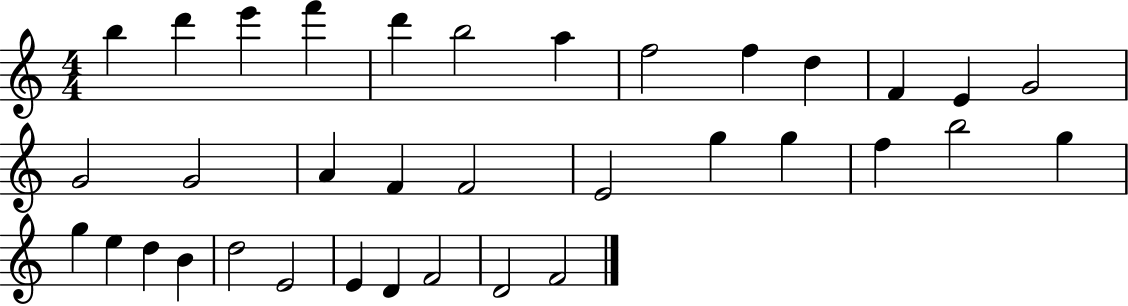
{
  \clef treble
  \numericTimeSignature
  \time 4/4
  \key c \major
  b''4 d'''4 e'''4 f'''4 | d'''4 b''2 a''4 | f''2 f''4 d''4 | f'4 e'4 g'2 | \break g'2 g'2 | a'4 f'4 f'2 | e'2 g''4 g''4 | f''4 b''2 g''4 | \break g''4 e''4 d''4 b'4 | d''2 e'2 | e'4 d'4 f'2 | d'2 f'2 | \break \bar "|."
}